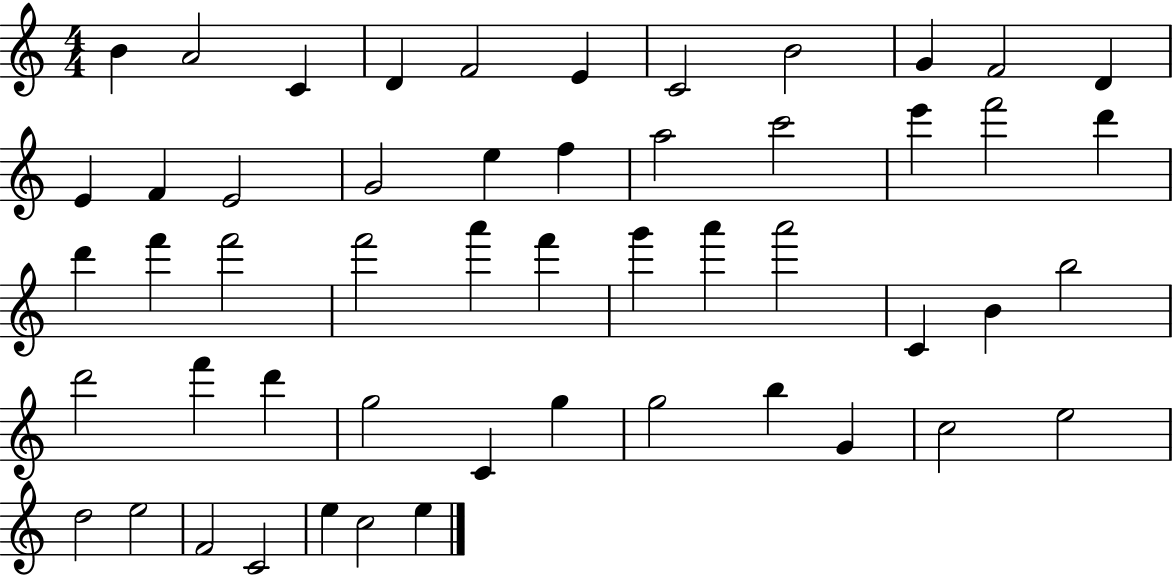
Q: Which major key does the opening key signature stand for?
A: C major